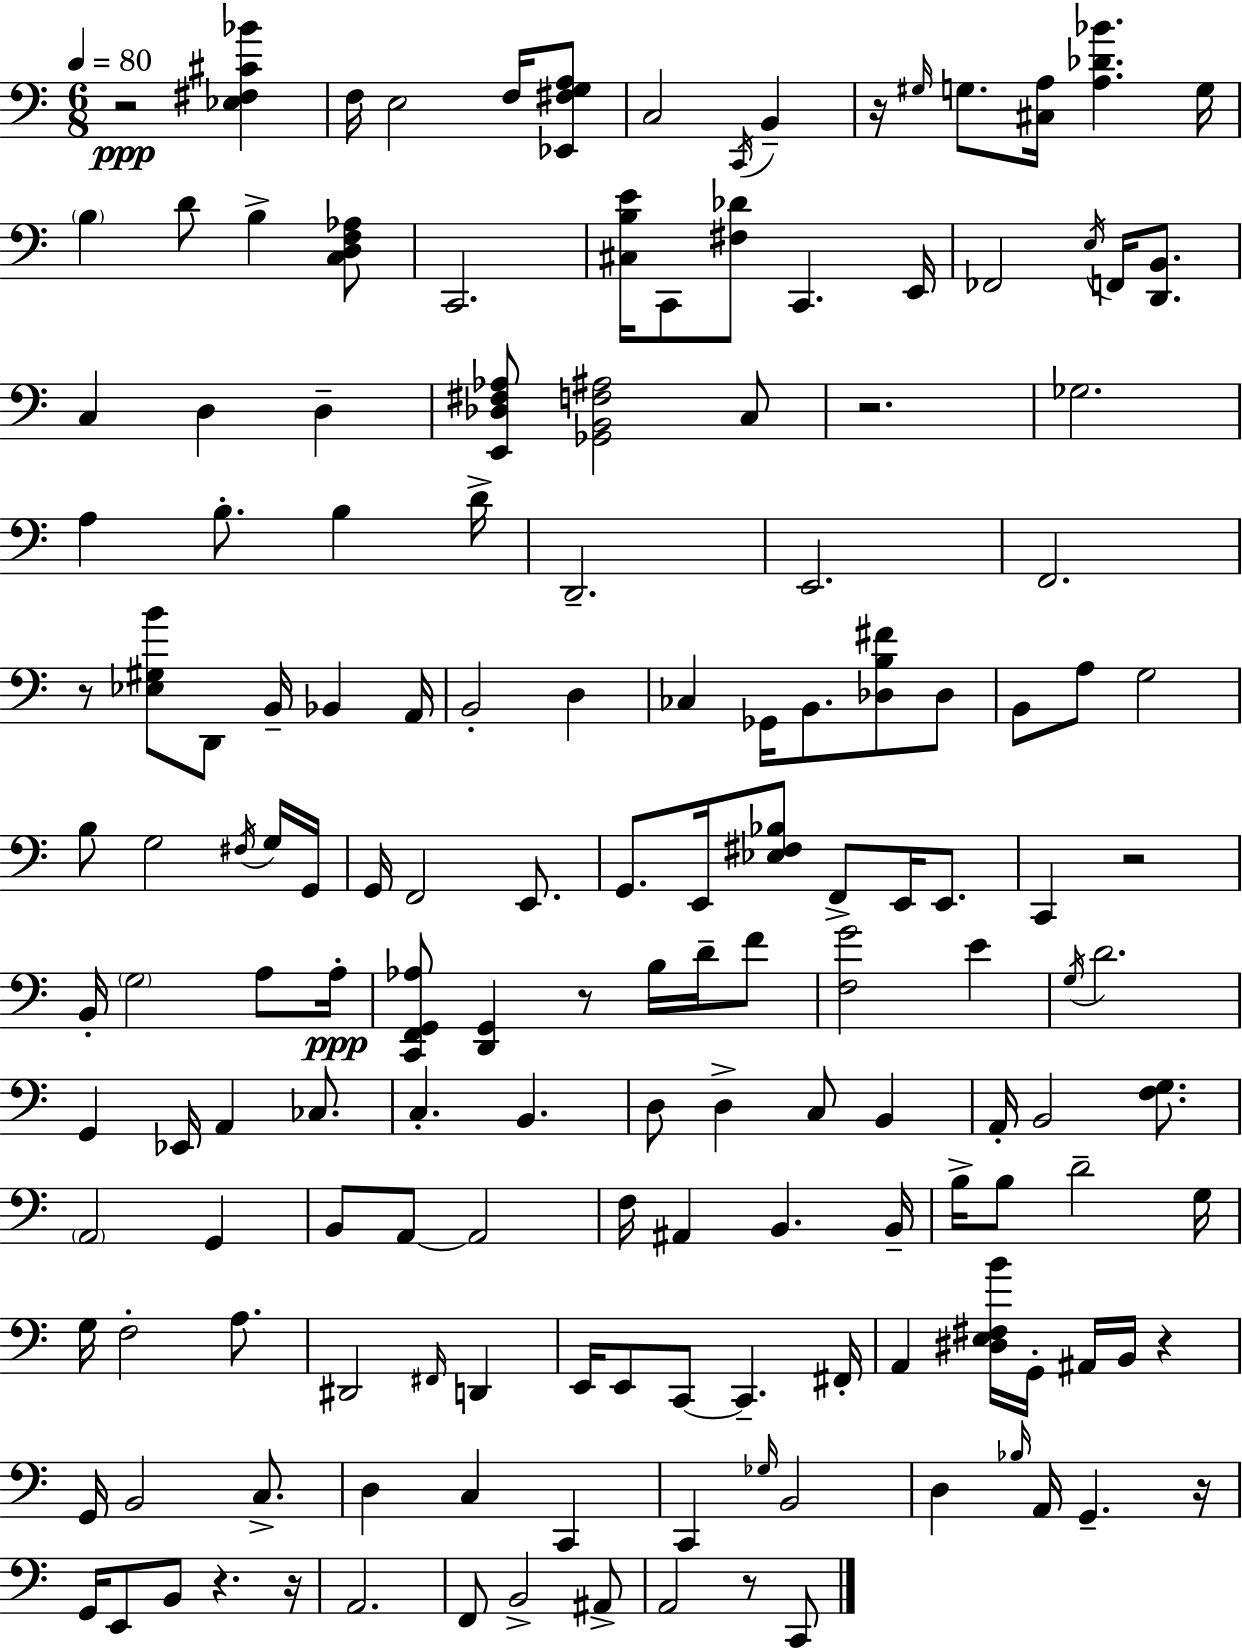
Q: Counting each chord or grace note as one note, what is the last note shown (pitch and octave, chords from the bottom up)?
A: C2